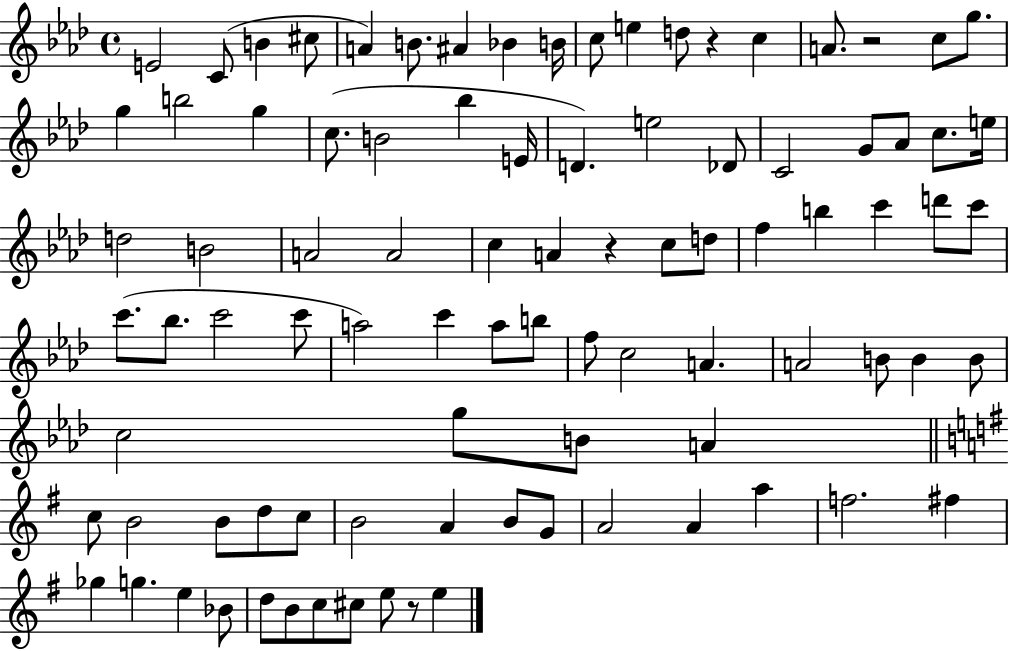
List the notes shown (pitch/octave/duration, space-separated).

E4/h C4/e B4/q C#5/e A4/q B4/e. A#4/q Bb4/q B4/s C5/e E5/q D5/e R/q C5/q A4/e. R/h C5/e G5/e. G5/q B5/h G5/q C5/e. B4/h Bb5/q E4/s D4/q. E5/h Db4/e C4/h G4/e Ab4/e C5/e. E5/s D5/h B4/h A4/h A4/h C5/q A4/q R/q C5/e D5/e F5/q B5/q C6/q D6/e C6/e C6/e. Bb5/e. C6/h C6/e A5/h C6/q A5/e B5/e F5/e C5/h A4/q. A4/h B4/e B4/q B4/e C5/h G5/e B4/e A4/q C5/e B4/h B4/e D5/e C5/e B4/h A4/q B4/e G4/e A4/h A4/q A5/q F5/h. F#5/q Gb5/q G5/q. E5/q Bb4/e D5/e B4/e C5/e C#5/e E5/e R/e E5/q